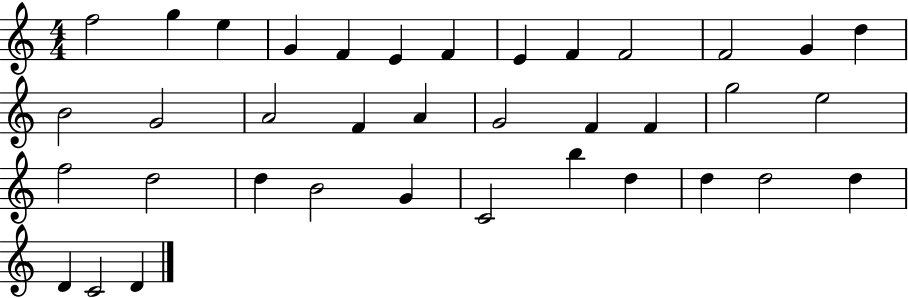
F5/h G5/q E5/q G4/q F4/q E4/q F4/q E4/q F4/q F4/h F4/h G4/q D5/q B4/h G4/h A4/h F4/q A4/q G4/h F4/q F4/q G5/h E5/h F5/h D5/h D5/q B4/h G4/q C4/h B5/q D5/q D5/q D5/h D5/q D4/q C4/h D4/q